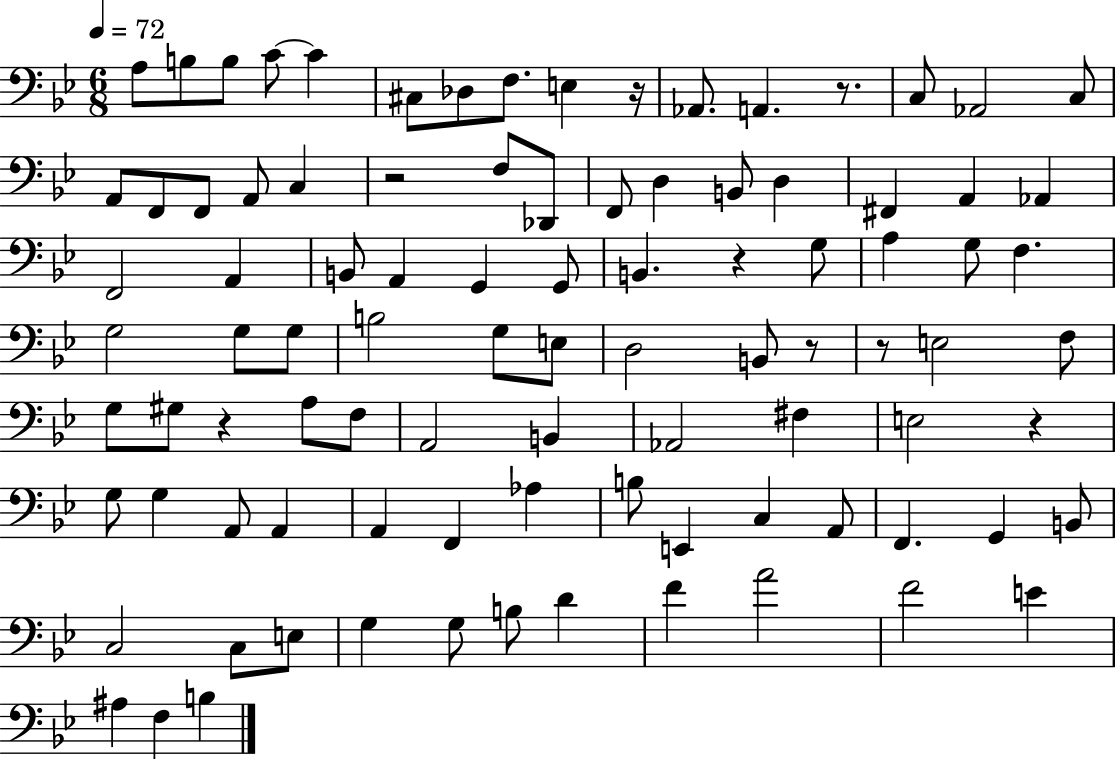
{
  \clef bass
  \numericTimeSignature
  \time 6/8
  \key bes \major
  \tempo 4 = 72
  a8 b8 b8 c'8~ c'4 | cis8 des8 f8. e4 r16 | aes,8. a,4. r8. | c8 aes,2 c8 | \break a,8 f,8 f,8 a,8 c4 | r2 f8 des,8 | f,8 d4 b,8 d4 | fis,4 a,4 aes,4 | \break f,2 a,4 | b,8 a,4 g,4 g,8 | b,4. r4 g8 | a4 g8 f4. | \break g2 g8 g8 | b2 g8 e8 | d2 b,8 r8 | r8 e2 f8 | \break g8 gis8 r4 a8 f8 | a,2 b,4 | aes,2 fis4 | e2 r4 | \break g8 g4 a,8 a,4 | a,4 f,4 aes4 | b8 e,4 c4 a,8 | f,4. g,4 b,8 | \break c2 c8 e8 | g4 g8 b8 d'4 | f'4 a'2 | f'2 e'4 | \break ais4 f4 b4 | \bar "|."
}